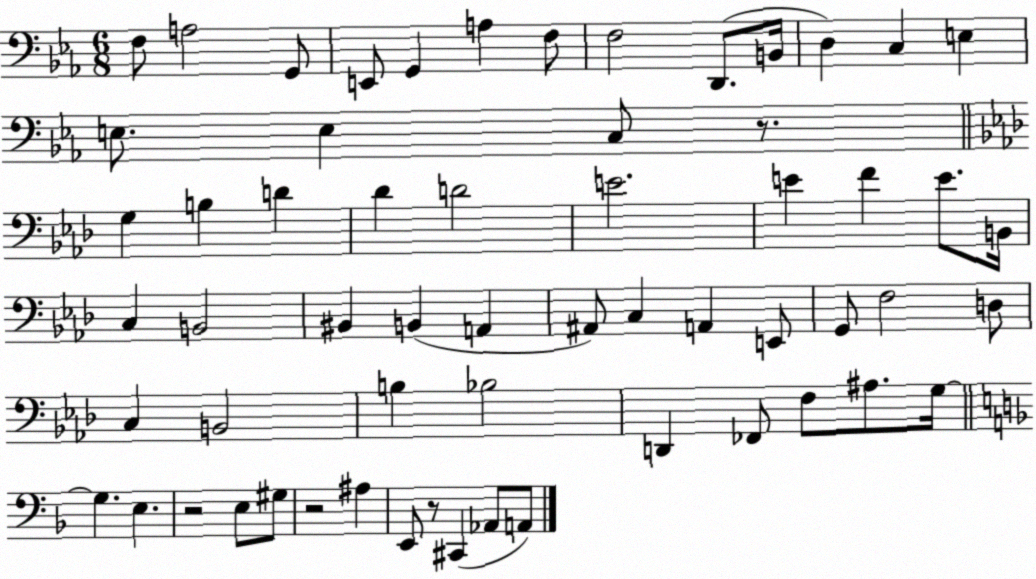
X:1
T:
M:6/8
L:1/8
K:Eb clef=bass
F, =A,4 G,, | =E,, G,,2 =A,2 F, | F,4 (D,,3/2 =B,,/2 | D,2) C,2 =E,2 |
=E,3/2 =E,2 C, z3/2 ||
K:Fm clef=bass
G,2 =B,2 =D2 | D2 =D4 | =E6 | =E2 F2 =E3/2 =B,,/2 |
C,2 =B,,4 | ^B,,2 (=B,,2 =A,,2 | ^A,,) C,2 =A,,2 =E,, | G,, F,4 =D, |
C,2 =B,,4 | =B,2 _B,4 | =D,,2 _F,, =F, ^A,3/2 G,/2- ||
K:F clef=bass
G,3 E,3 | z4 E, ^G, | z4 ^A,2 | E,, z (^C,,2 _A,, =A,,) |]